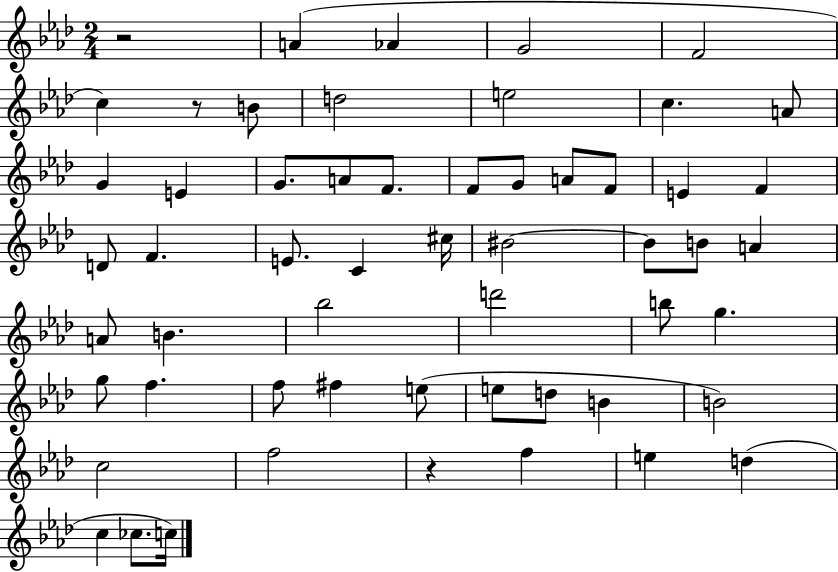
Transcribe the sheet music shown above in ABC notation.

X:1
T:
M:2/4
L:1/8
K:Ab
z4 | (=A2 _A2 | G4 | F4 |
c2) z =B | =d4 | =e4 | c3 =A |
G2 =E2 | G3/2 =A F3/2 | F G =A F | =E2 F2 |
=D F3 | =E3/2 C2 ^c/2 | ^B4- | ^B =B =A2 |
=A =B3 | b4 | =d'4 | =b g3 |
g f3 | f ^f2 (=e | =e =d =B2 | =B4) |
c4 | f4 | z2 f2 | =e2 (=d2 |
c2 _c3/2 =c/2) |]